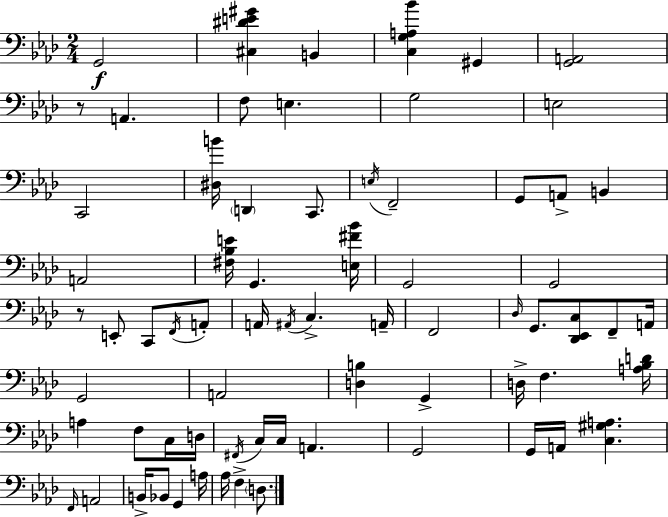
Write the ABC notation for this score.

X:1
T:
M:2/4
L:1/8
K:Ab clef=bass
!f!G,,4 | [^C,^D=E^G]2 =B,,2 | [C,G,=A,B]2 ^G,,2 | [G,,=A,,]4 |
z =A,,3 | F, =E,3 | G,4 | =E,4 |
C,,4 | [^D,=B]/2 =D,,2 C,,3/2 | {/=E,/2} !tenuto!F,,4 | G,, !accent!=A,, =B,,2 |
=A,,4 | [^F,B,=E]/2 G,,3 [=E,^FB]/2 | G,,4 | G,,4 |
z .=E,, C,, {/F,,/2} .=A,, | =A,,/2 {/^A,,/2} !accent!C,3 !tenuto!=A,,/2 | F,,4 | {D,/2} G,,3/2 [D,,E,,C,] !tenuto!F,, =A,,/2 |
G,,4 | =A,,4 | [=D,=B,]2 !accent!G,,2 | !accent!=D,/2 F,3 [=A,B,=D]/2 |
=A,2 F, C,/2 =D,/2 | {/^F,,/2} C,/2 C,/2 =A,,3 | G,,4 | G,,/2 =A,,/2 [C,^G,=A,]3 |
{F,,/2} =A,,4 | !accent!=B,,/2 _B,, G,,2 =A,/2 | A,/2 !accent!F,2 =D,3/2 |]